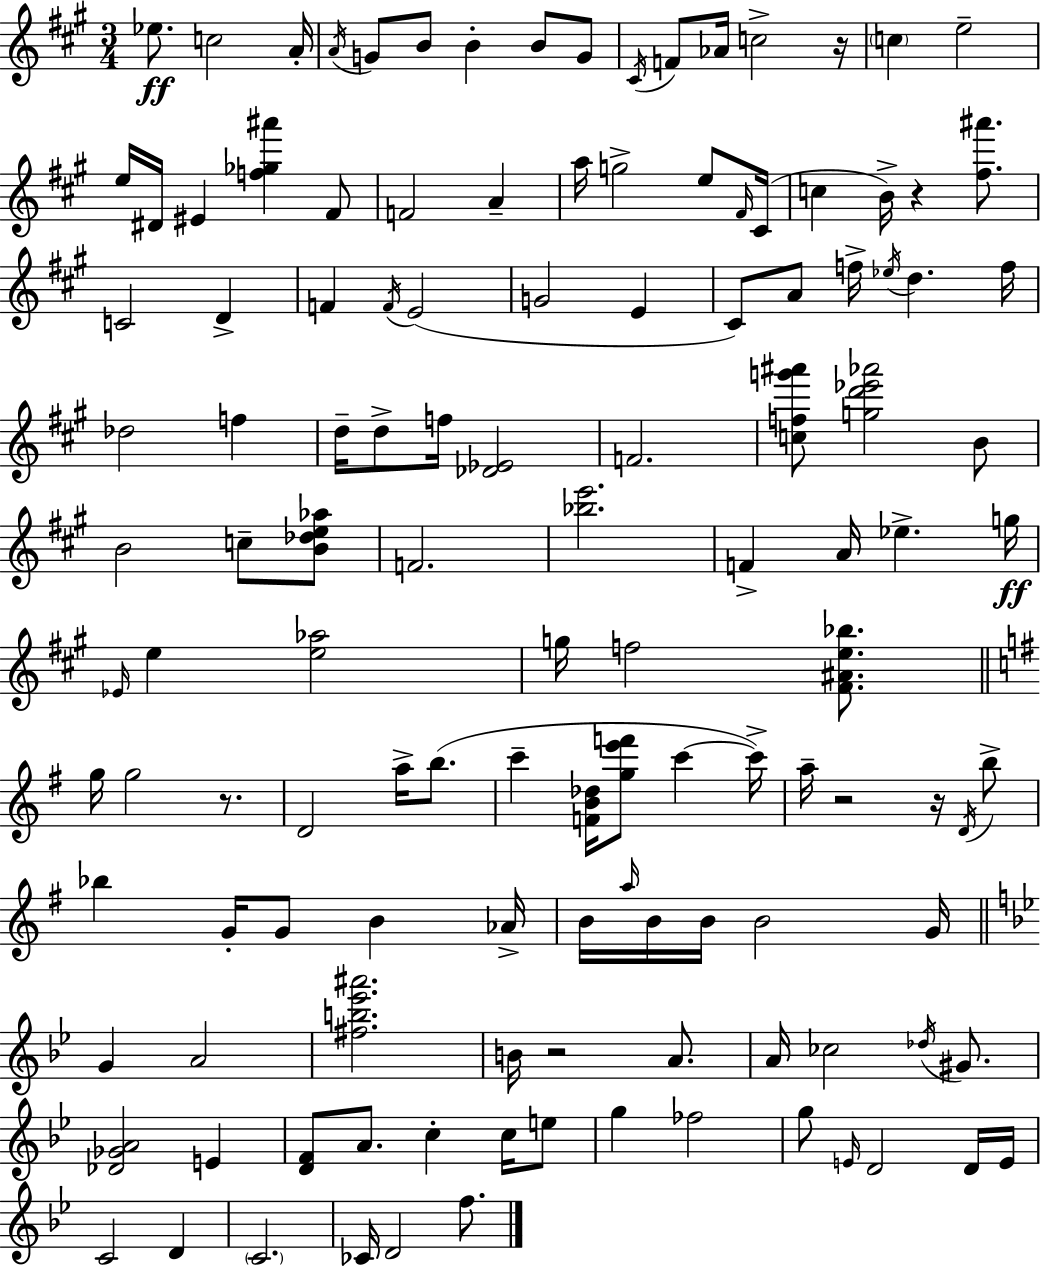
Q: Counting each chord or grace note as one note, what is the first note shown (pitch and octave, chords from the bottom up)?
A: Eb5